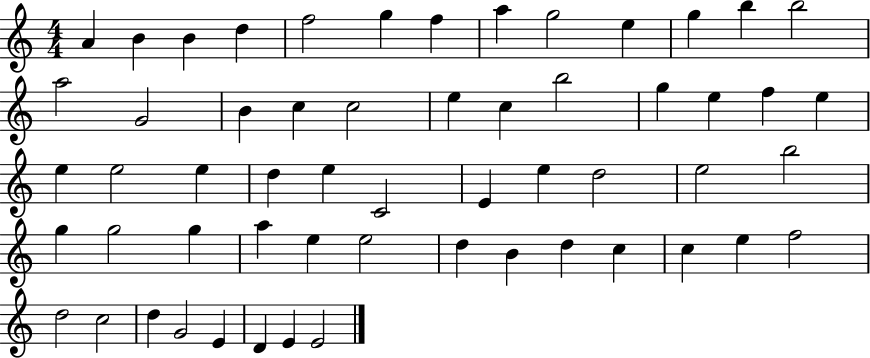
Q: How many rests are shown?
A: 0